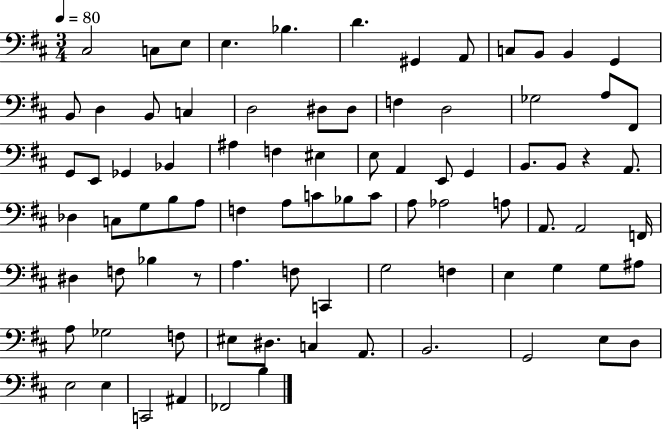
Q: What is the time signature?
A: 3/4